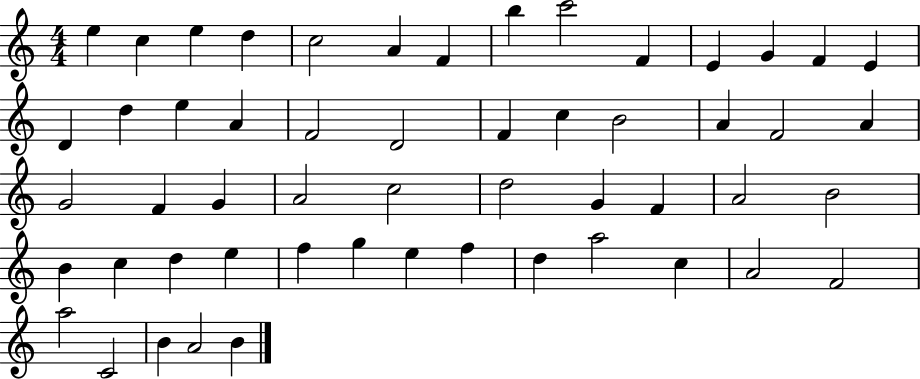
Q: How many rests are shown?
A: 0